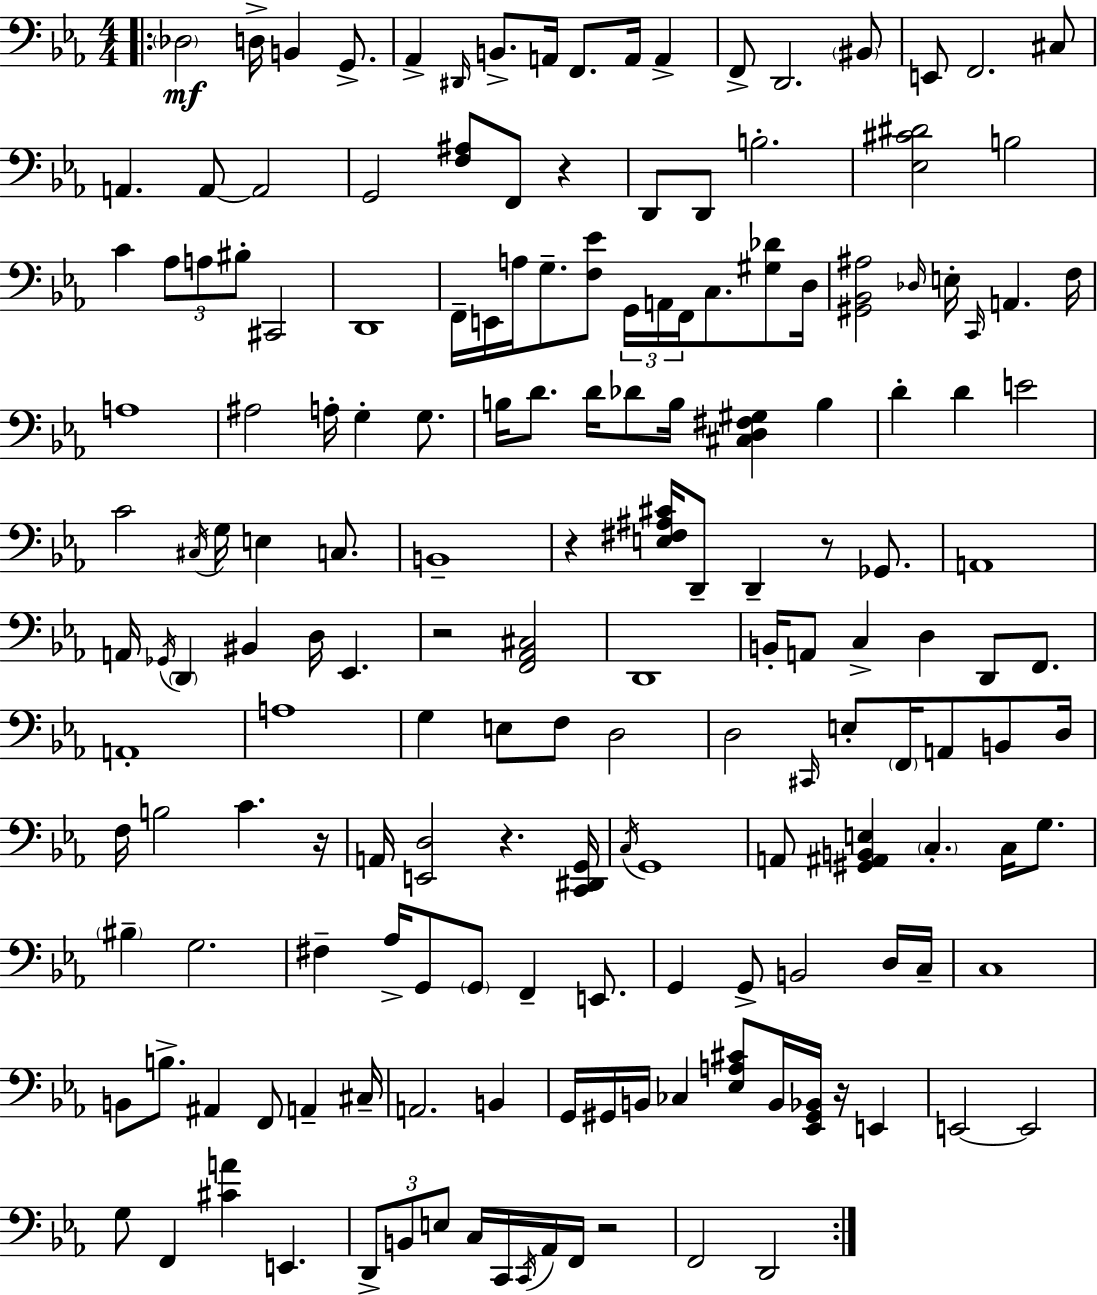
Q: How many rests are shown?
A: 8